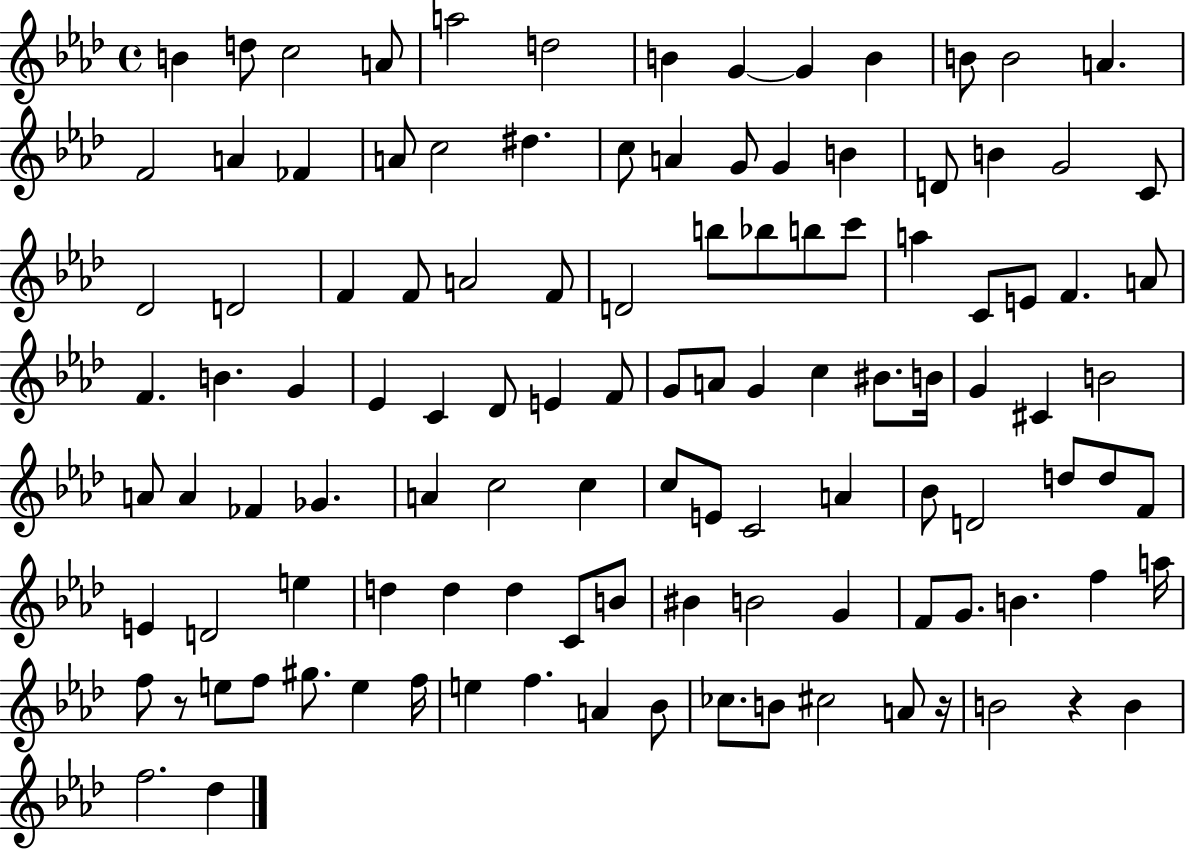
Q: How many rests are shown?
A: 3